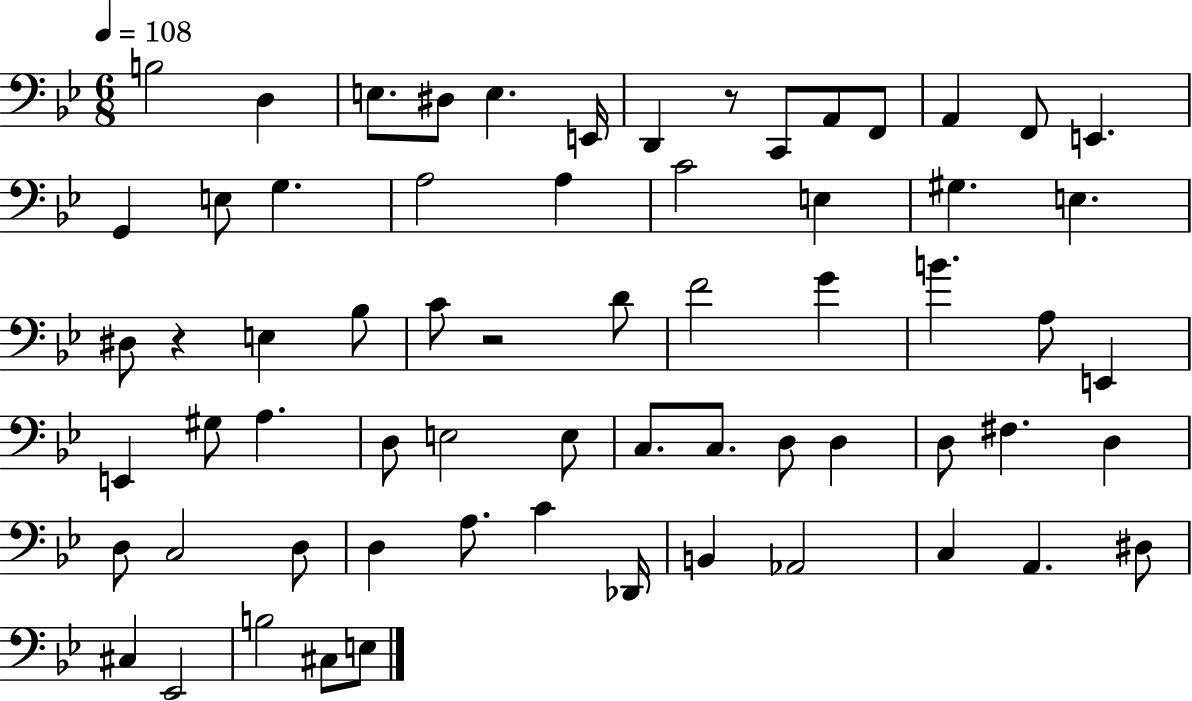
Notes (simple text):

B3/h D3/q E3/e. D#3/e E3/q. E2/s D2/q R/e C2/e A2/e F2/e A2/q F2/e E2/q. G2/q E3/e G3/q. A3/h A3/q C4/h E3/q G#3/q. E3/q. D#3/e R/q E3/q Bb3/e C4/e R/h D4/e F4/h G4/q B4/q. A3/e E2/q E2/q G#3/e A3/q. D3/e E3/h E3/e C3/e. C3/e. D3/e D3/q D3/e F#3/q. D3/q D3/e C3/h D3/e D3/q A3/e. C4/q Db2/s B2/q Ab2/h C3/q A2/q. D#3/e C#3/q Eb2/h B3/h C#3/e E3/e